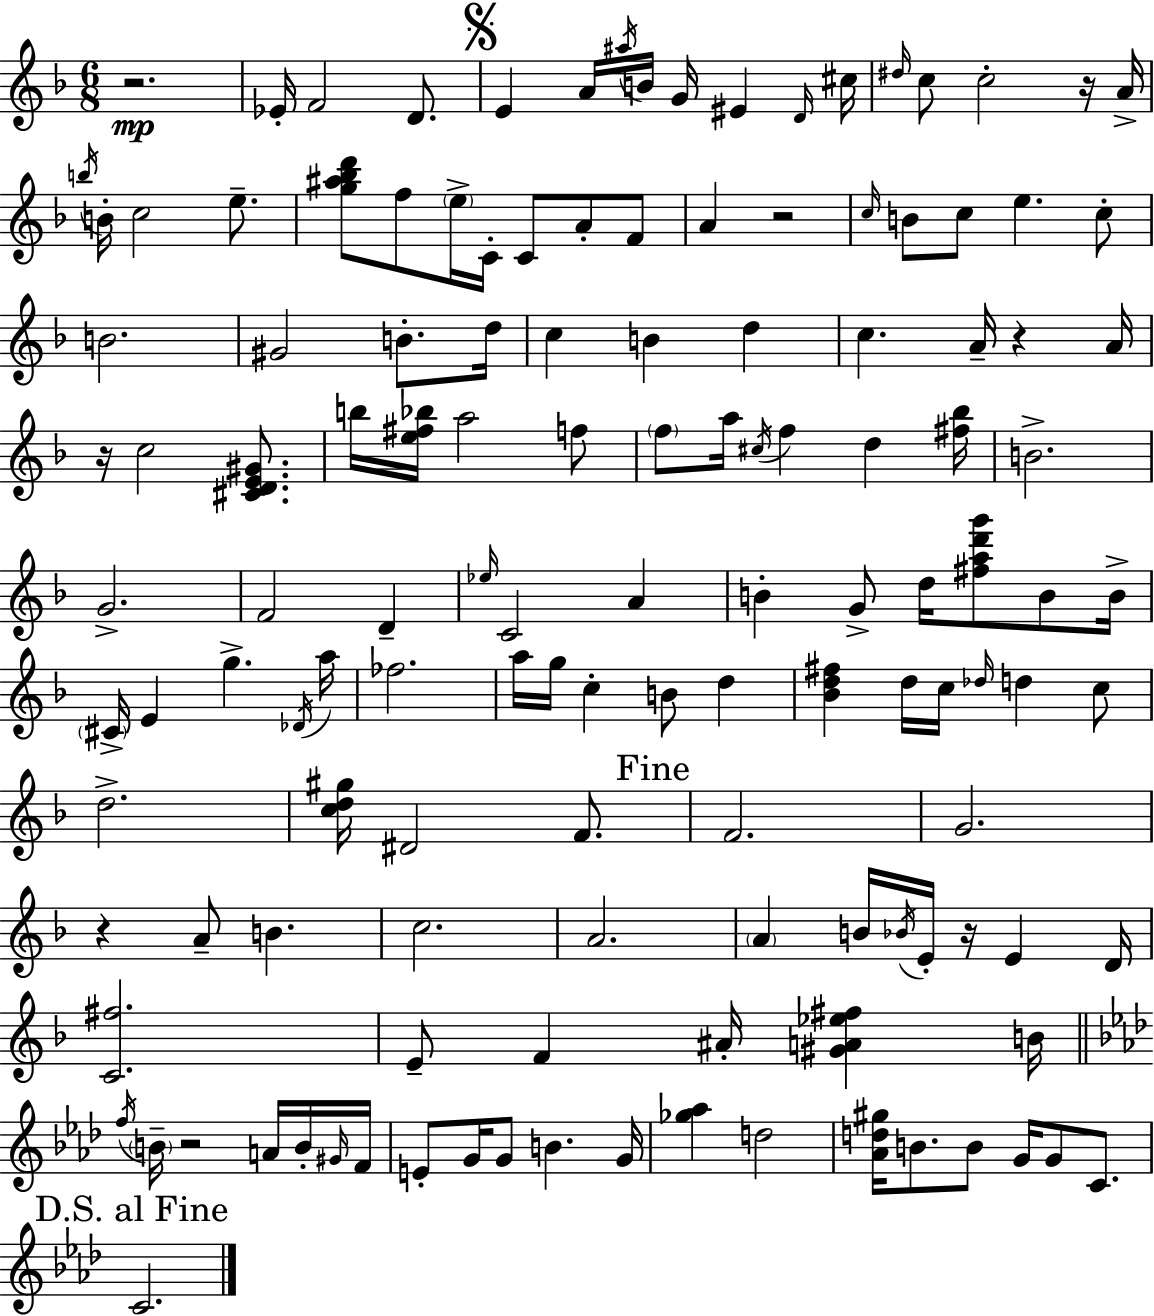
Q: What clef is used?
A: treble